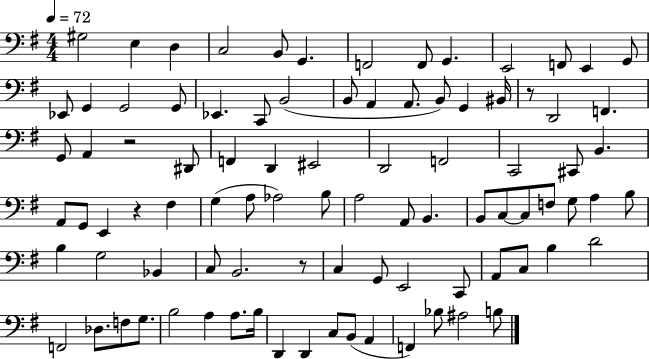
X:1
T:
M:4/4
L:1/8
Q:1/4=72
K:G clef=bass
^G,4 E,2 D,2 | C,4 B,, G,,3 | =F,,4 =F,, G,,3 | E,,4 =F,, E,,2 G,, |
_E,, G,,2 G,,4 G,, | _E,,3 C,, (B,,4 | B,, A,,2 A,,3/2 B,,) G,,2 ^B,,/2 | z D,,4 =F,,3 |
G,, A,,2 z4 ^D,, | =F,,2 D,,2 ^E,,4 | D,,4 =F,,4 | C,,4 ^C,, B,,3 |
A,, G,, E,,2 z2 F,2 | (G,2 A, _A,4) B, | A,4 A,, B,,3 | B,, C,- C, =F, G, A,2 B, |
B,2 G,4 _B,,2 | C, B,,6 z | C,2 G,, E,,4 C,, | A,, C, B,2 D4 |
=F,,4 _D,3/2 =F, G,3/2 | B,4 A,2 A,3/2 B,/2 | D,,2 D,,2 C, (B,, A,,2 | =F,,2) _B, ^A,4 =B, |]